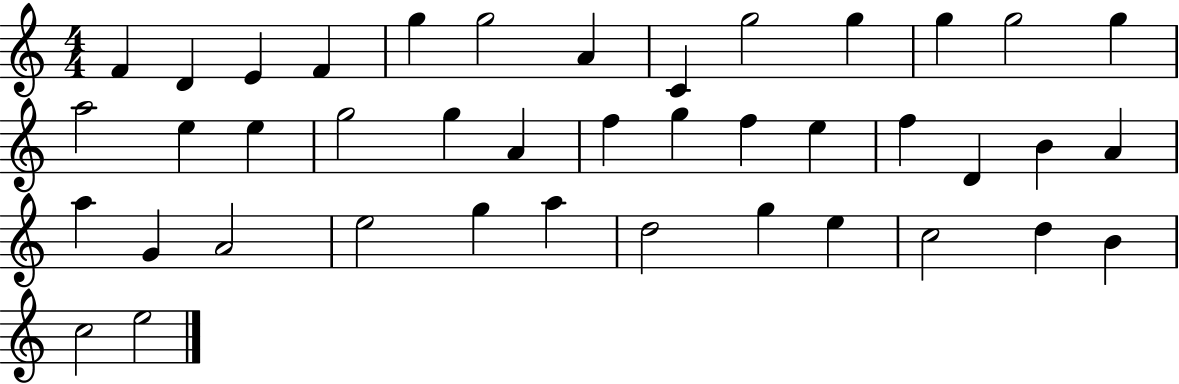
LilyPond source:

{
  \clef treble
  \numericTimeSignature
  \time 4/4
  \key c \major
  f'4 d'4 e'4 f'4 | g''4 g''2 a'4 | c'4 g''2 g''4 | g''4 g''2 g''4 | \break a''2 e''4 e''4 | g''2 g''4 a'4 | f''4 g''4 f''4 e''4 | f''4 d'4 b'4 a'4 | \break a''4 g'4 a'2 | e''2 g''4 a''4 | d''2 g''4 e''4 | c''2 d''4 b'4 | \break c''2 e''2 | \bar "|."
}